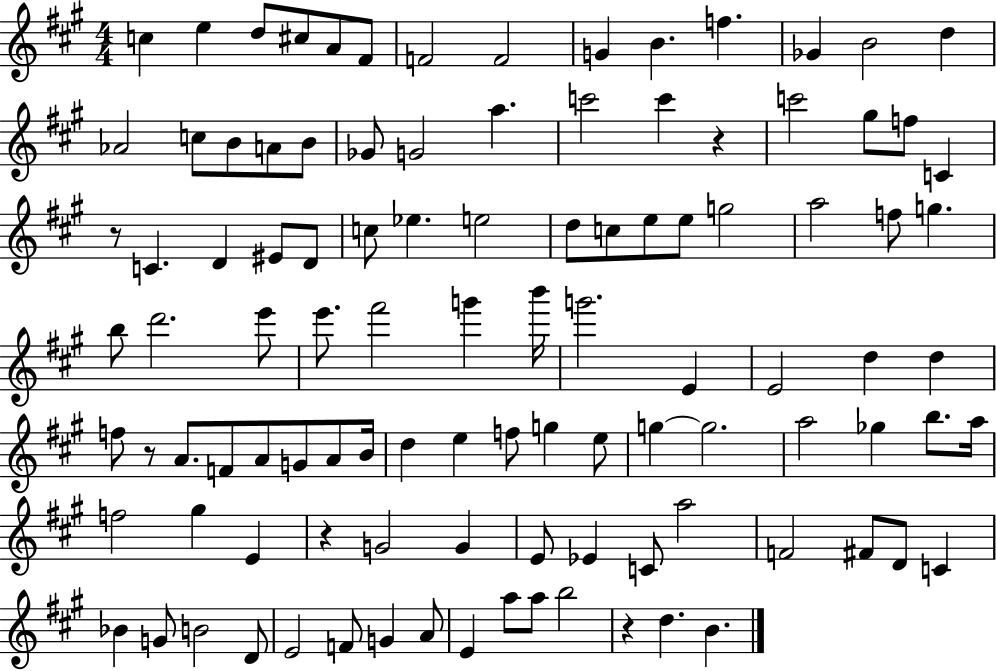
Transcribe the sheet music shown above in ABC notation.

X:1
T:
M:4/4
L:1/8
K:A
=c2 e2 d ^c A F | =F4 =F4 | =G2 B3 =f3 | _G2 B4 d2 |
_A4 =c B =A B | _G =G4 a3 | =c'4 =c'2 z2 | =c'4 g =f =C2 |
z =C3 D2 ^E D | =c _e3 =e4 | d =c e e =g4 | a4 =f =g3 |
b d'6 e' | e'3/2 f'4 =g'2 b'/2 | =g'6 E2 | E4 d2 d2 |
=f z A3/2 =F A =G A B/2 | d2 e2 =f =g2 e | =g2- =g6 | a4 _g2 b3/2 a/2 |
=f4 g2 E2 | z2 =G4 =G2 | E _E2 =C a4 | =F4 ^F D =C2 |
_B2 =G =B4 D | E4 =F =G2 A | E2 a a b4 | z2 d3 B3 |]